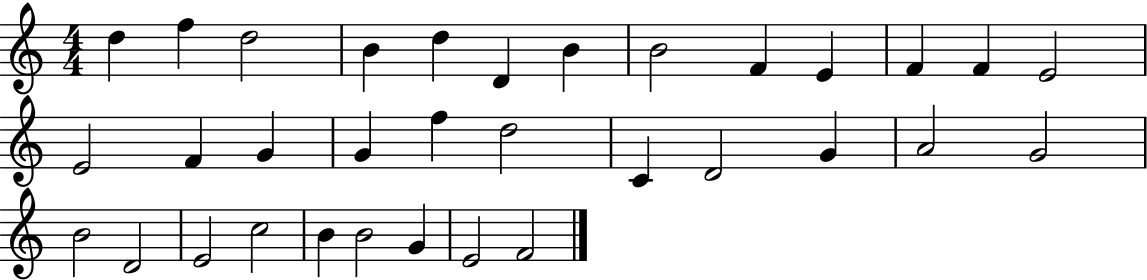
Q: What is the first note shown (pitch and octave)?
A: D5